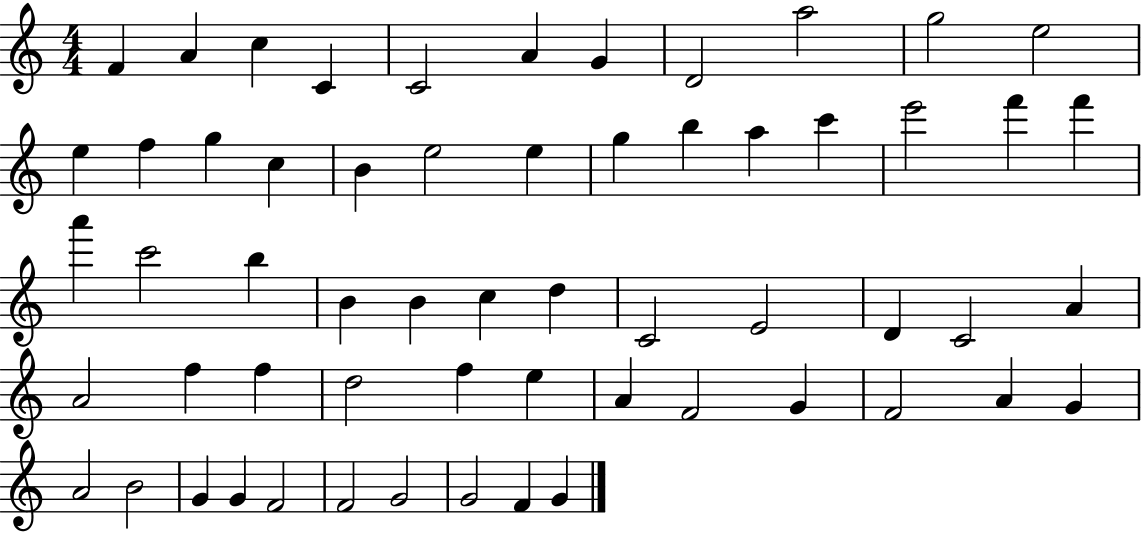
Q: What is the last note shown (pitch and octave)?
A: G4